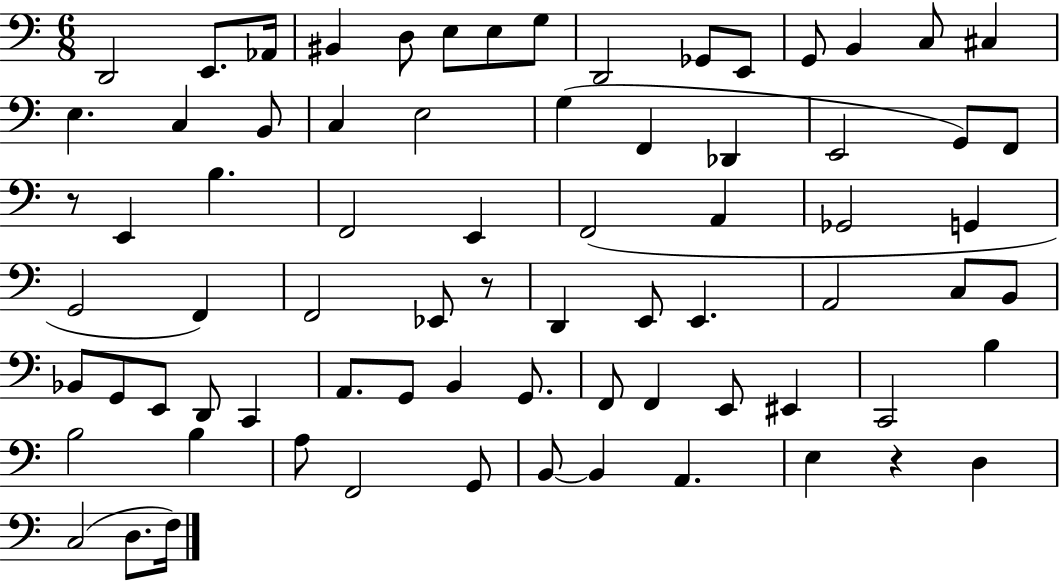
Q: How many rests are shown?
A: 3